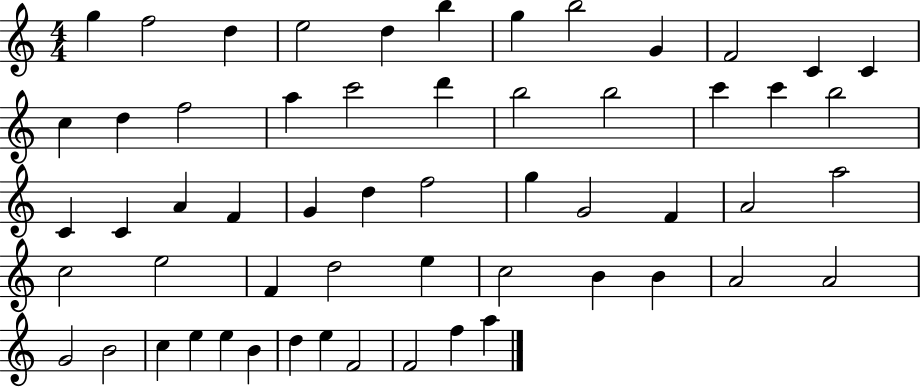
{
  \clef treble
  \numericTimeSignature
  \time 4/4
  \key c \major
  g''4 f''2 d''4 | e''2 d''4 b''4 | g''4 b''2 g'4 | f'2 c'4 c'4 | \break c''4 d''4 f''2 | a''4 c'''2 d'''4 | b''2 b''2 | c'''4 c'''4 b''2 | \break c'4 c'4 a'4 f'4 | g'4 d''4 f''2 | g''4 g'2 f'4 | a'2 a''2 | \break c''2 e''2 | f'4 d''2 e''4 | c''2 b'4 b'4 | a'2 a'2 | \break g'2 b'2 | c''4 e''4 e''4 b'4 | d''4 e''4 f'2 | f'2 f''4 a''4 | \break \bar "|."
}